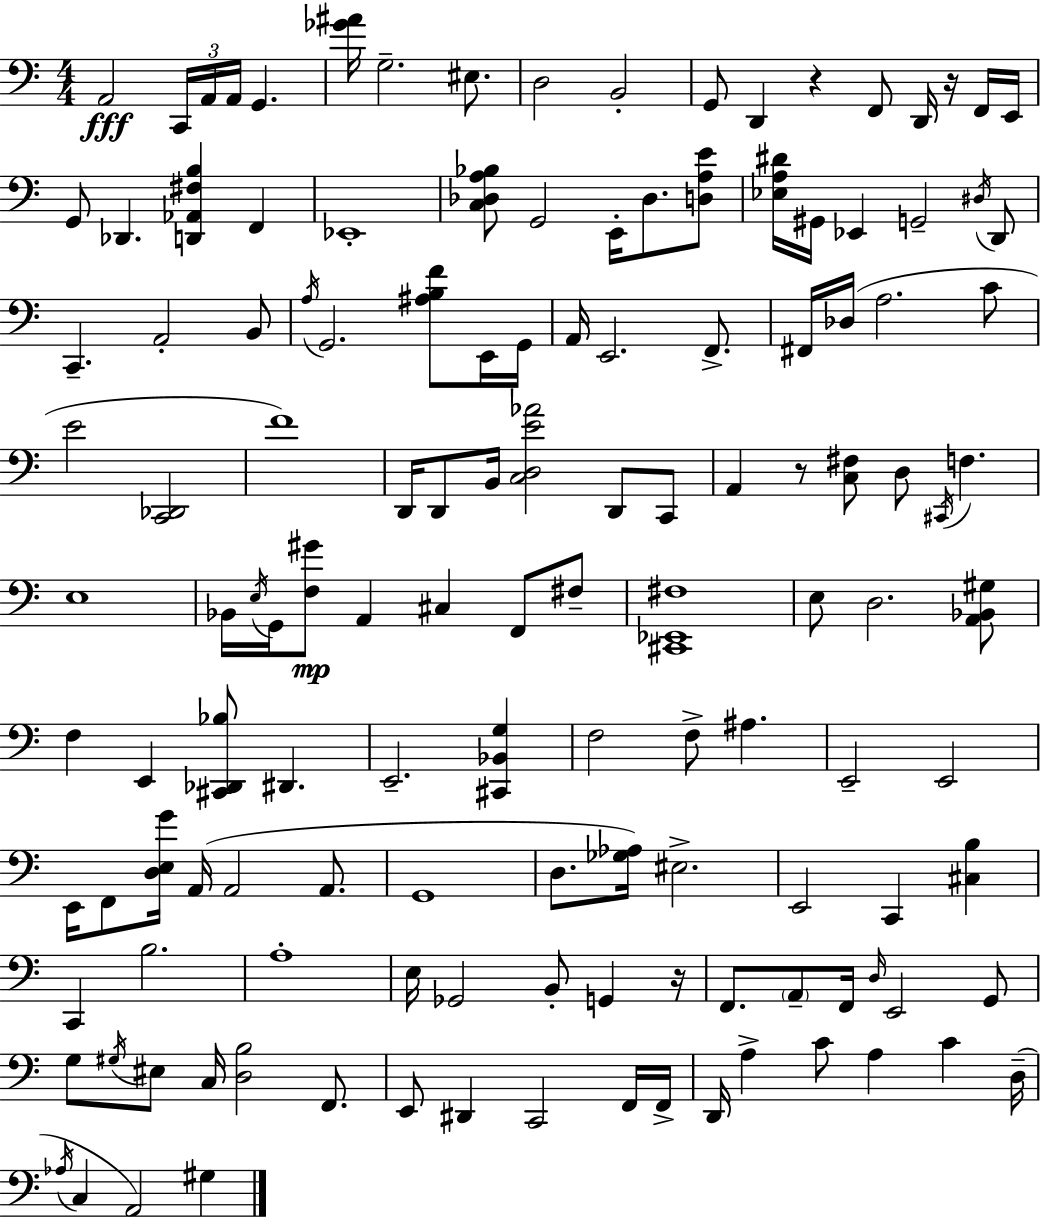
X:1
T:
M:4/4
L:1/8
K:Am clef=bass
!fff!A,,4 (3C,,/2 A,,/2 A,,/2 G,,3 | [_G^A]/2 !tenuto!=G,6 ^E,3/2 | D,4 .B,,4 | G,, D,,2 z2 F,, D,,/2 z/2 F,,/2 E,,/2 |
G,, _D,,3 [=D,,_A,,^F,B,]2 =F,,2 | ._E,,8 | [C,_D,A,_B,] G,,4 .E,,/2 _D,3/2 [=D,A,E] | [_E,A,^D]/2 ^G,,/2 _E,,2 !tenuto!=G,,4 {/^D,/2} =D,, |
!tenuto!C,,3 .A,,4 B,, | {/A,/2} G,,6 [^A,B,F] E,,/2 G,,/2 | A,,/2 E,,6 !accent!F,,3/2 | ^F,,/2 (_D,/2 A,6 C |
E4 [C,,_D,,]4 | F8) | D,,/2 D,, B,,/2 [C,D,E_A]4 D,, C,, | A,,2 z [C,^F,] D, {/^C,,/2} =F,3 |
E,8 | _B,,/2 {/E,/2} G,,/2 !mp![F,^G] A,,2 ^C,2 F,, !tenuto!^F, | [^C,,_E,,^F,]8 | E, D,6 [A,,_B,,^G,] |
F,2 E,,2 [^C,,_D,,_B,] ^D,,3 | !tenuto!E,,6 [^C,,_B,,G,]2 | F,4 !accent!F, ^A,3 | !tenuto!E,,4 E,,4 |
E,,/2 F,, [D,E,G]/2 (A,,/2 A,,4 A,,3/2 | G,,8 | D,3/2 [_G,_A,]/2) !accent!^E,6 | E,,4 C,,2 [^C,B,]2 |
C,,2 B,6 | .A,8 | E,/2 _G,,4 .B,, =G,,2 z/2 | F,,3/2 !tenuto!A,, F,,/2 {D,/2} E,,4 G,, |
G, {/^G,/2} ^E, C,/2 [D,B,]4 F,,3/2 | E,, ^D,,2 C,,4 F,,/2 !accent!F,,/2 | D,,/2 !accent!A,2 C A,2 C2 (!tenuto!D,/2 | {/_A,/2} C,2 =A,,4) ^G,2 |]